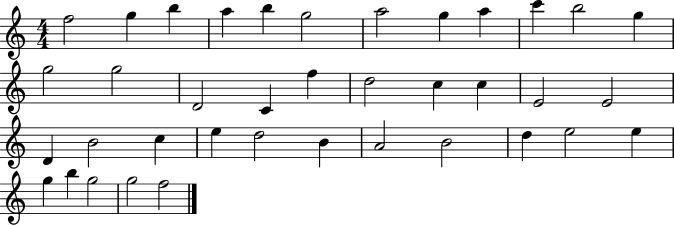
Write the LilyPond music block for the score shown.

{
  \clef treble
  \numericTimeSignature
  \time 4/4
  \key c \major
  f''2 g''4 b''4 | a''4 b''4 g''2 | a''2 g''4 a''4 | c'''4 b''2 g''4 | \break g''2 g''2 | d'2 c'4 f''4 | d''2 c''4 c''4 | e'2 e'2 | \break d'4 b'2 c''4 | e''4 d''2 b'4 | a'2 b'2 | d''4 e''2 e''4 | \break g''4 b''4 g''2 | g''2 f''2 | \bar "|."
}